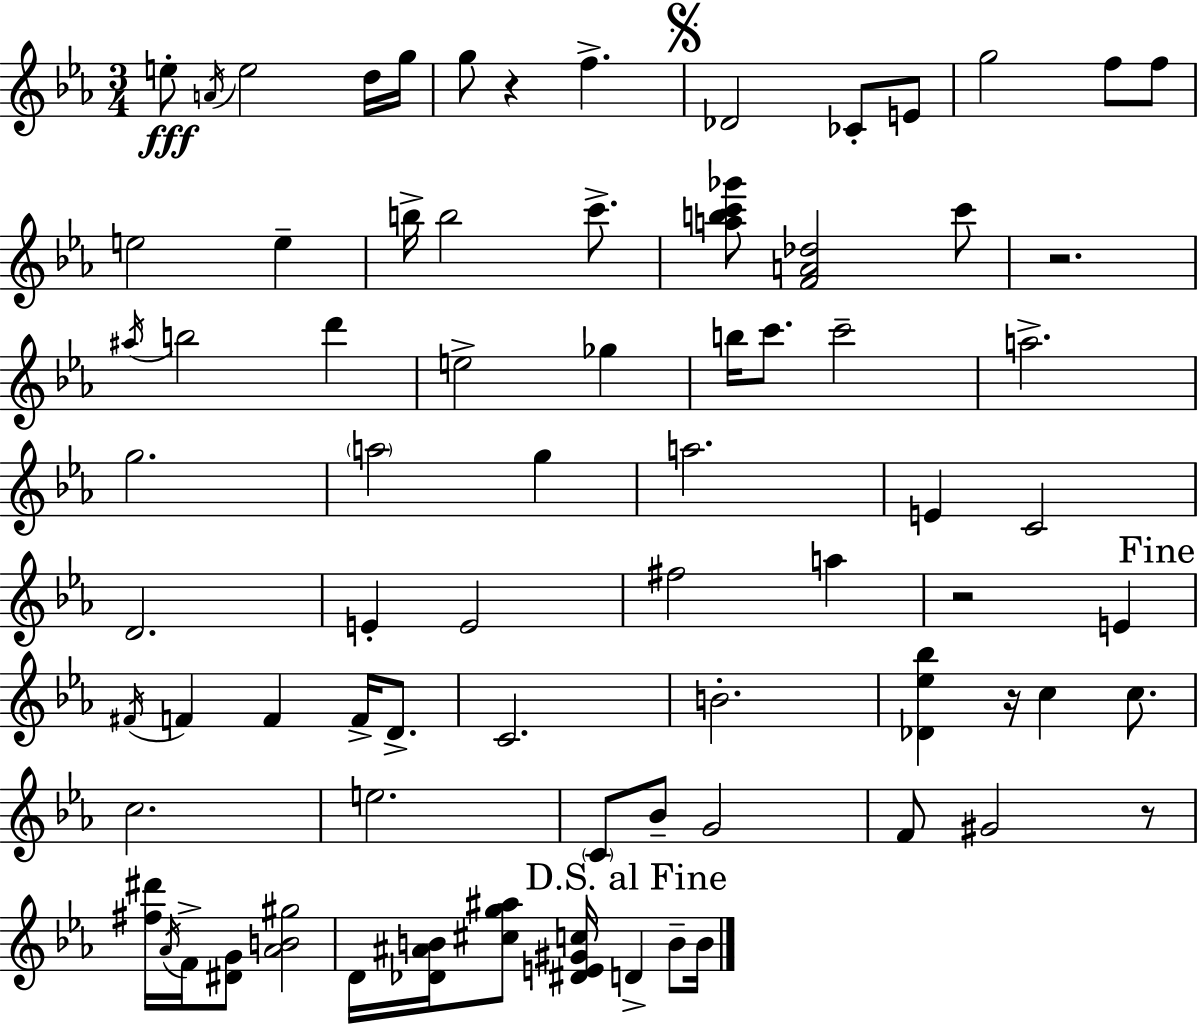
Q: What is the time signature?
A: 3/4